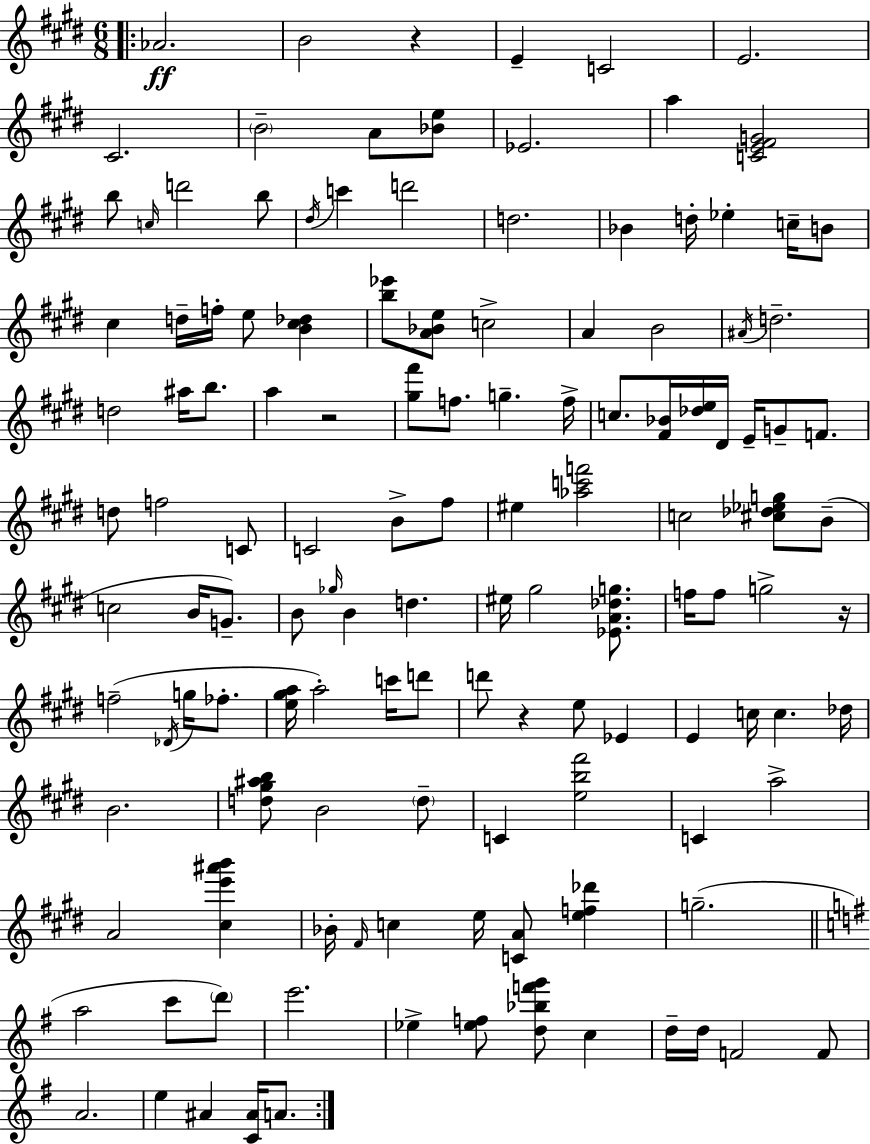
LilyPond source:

{
  \clef treble
  \numericTimeSignature
  \time 6/8
  \key e \major
  \repeat volta 2 { \bar ".|:" aes'2.\ff | b'2 r4 | e'4-- c'2 | e'2. | \break cis'2. | \parenthesize b'2-- a'8 <bes' e''>8 | ees'2. | a''4 <c' e' fis' g'>2 | \break b''8 \grace { c''16 } d'''2 b''8 | \acciaccatura { dis''16 } c'''4 d'''2 | d''2. | bes'4 d''16-. ees''4-. c''16-- b'8 | \break cis''4 d''16-- f''16-. e''8 <b' cis'' des''>4 | <b'' ees'''>8 <a' bes' e''>8 c''2-> | a'4 b'2 | \acciaccatura { ais'16 } d''2.-- | \break d''2 ais''16 b''8. | a''4 r2 | <gis'' fis'''>8 f''8. g''4.-- f''16-> | c''8. <fis' bes'>16 <des'' e''>16 dis'16 e'16-- g'8-- f'8. | \break d''8 f''2 c'8 | c'2 b'8-> fis''8 | eis''4 <aes'' c''' f'''>2 | c''2 <cis'' des'' ees'' g''>8 b'8--( | \break c''2 b'16 g'8.--) | b'8 \grace { ges''16 } b'4 d''4. | eis''16 gis''2 <ees' a' des'' g''>8. | f''16 f''8 g''2-> r16 | \break f''2--( \acciaccatura { des'16 } g''16 fes''8.-. | <e'' gis'' a''>16 a''2-.) c'''16 d'''8 | d'''8 r4 e''8 ees'4 | e'4 c''16 c''4. des''16 | \break b'2. | <d'' gis'' ais'' b''>8 b'2 \parenthesize d''8-- | c'4 <e'' b'' fis'''>2 | c'4 a''2-> | \break a'2 <cis'' e''' ais''' b'''>4 | bes'16-. \grace { fis'16 } c''4 e''16 <c' a'>8 <e'' f'' des'''>4 | g''2.--( | \bar "||" \break \key e \minor a''2 c'''8 \parenthesize d'''8) | e'''2. | ees''4-> <ees'' f''>8 <d'' bes'' f''' g'''>8 c''4 | d''16-- d''16 f'2 f'8 | \break a'2. | e''4 ais'4 <c' ais'>16 a'8. | }
}